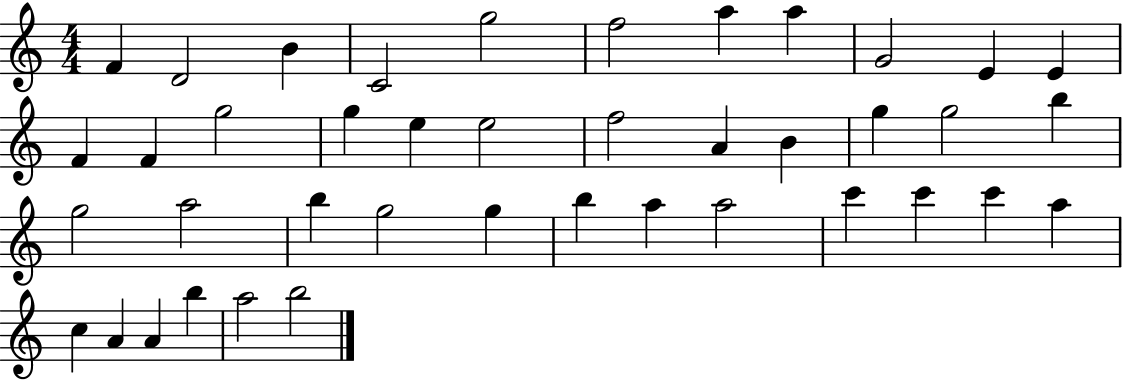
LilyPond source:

{
  \clef treble
  \numericTimeSignature
  \time 4/4
  \key c \major
  f'4 d'2 b'4 | c'2 g''2 | f''2 a''4 a''4 | g'2 e'4 e'4 | \break f'4 f'4 g''2 | g''4 e''4 e''2 | f''2 a'4 b'4 | g''4 g''2 b''4 | \break g''2 a''2 | b''4 g''2 g''4 | b''4 a''4 a''2 | c'''4 c'''4 c'''4 a''4 | \break c''4 a'4 a'4 b''4 | a''2 b''2 | \bar "|."
}